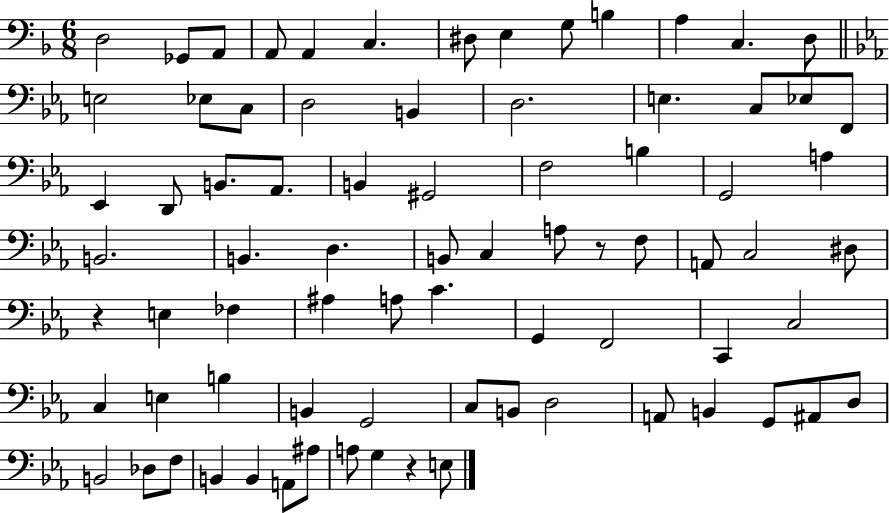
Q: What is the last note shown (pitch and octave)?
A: E3